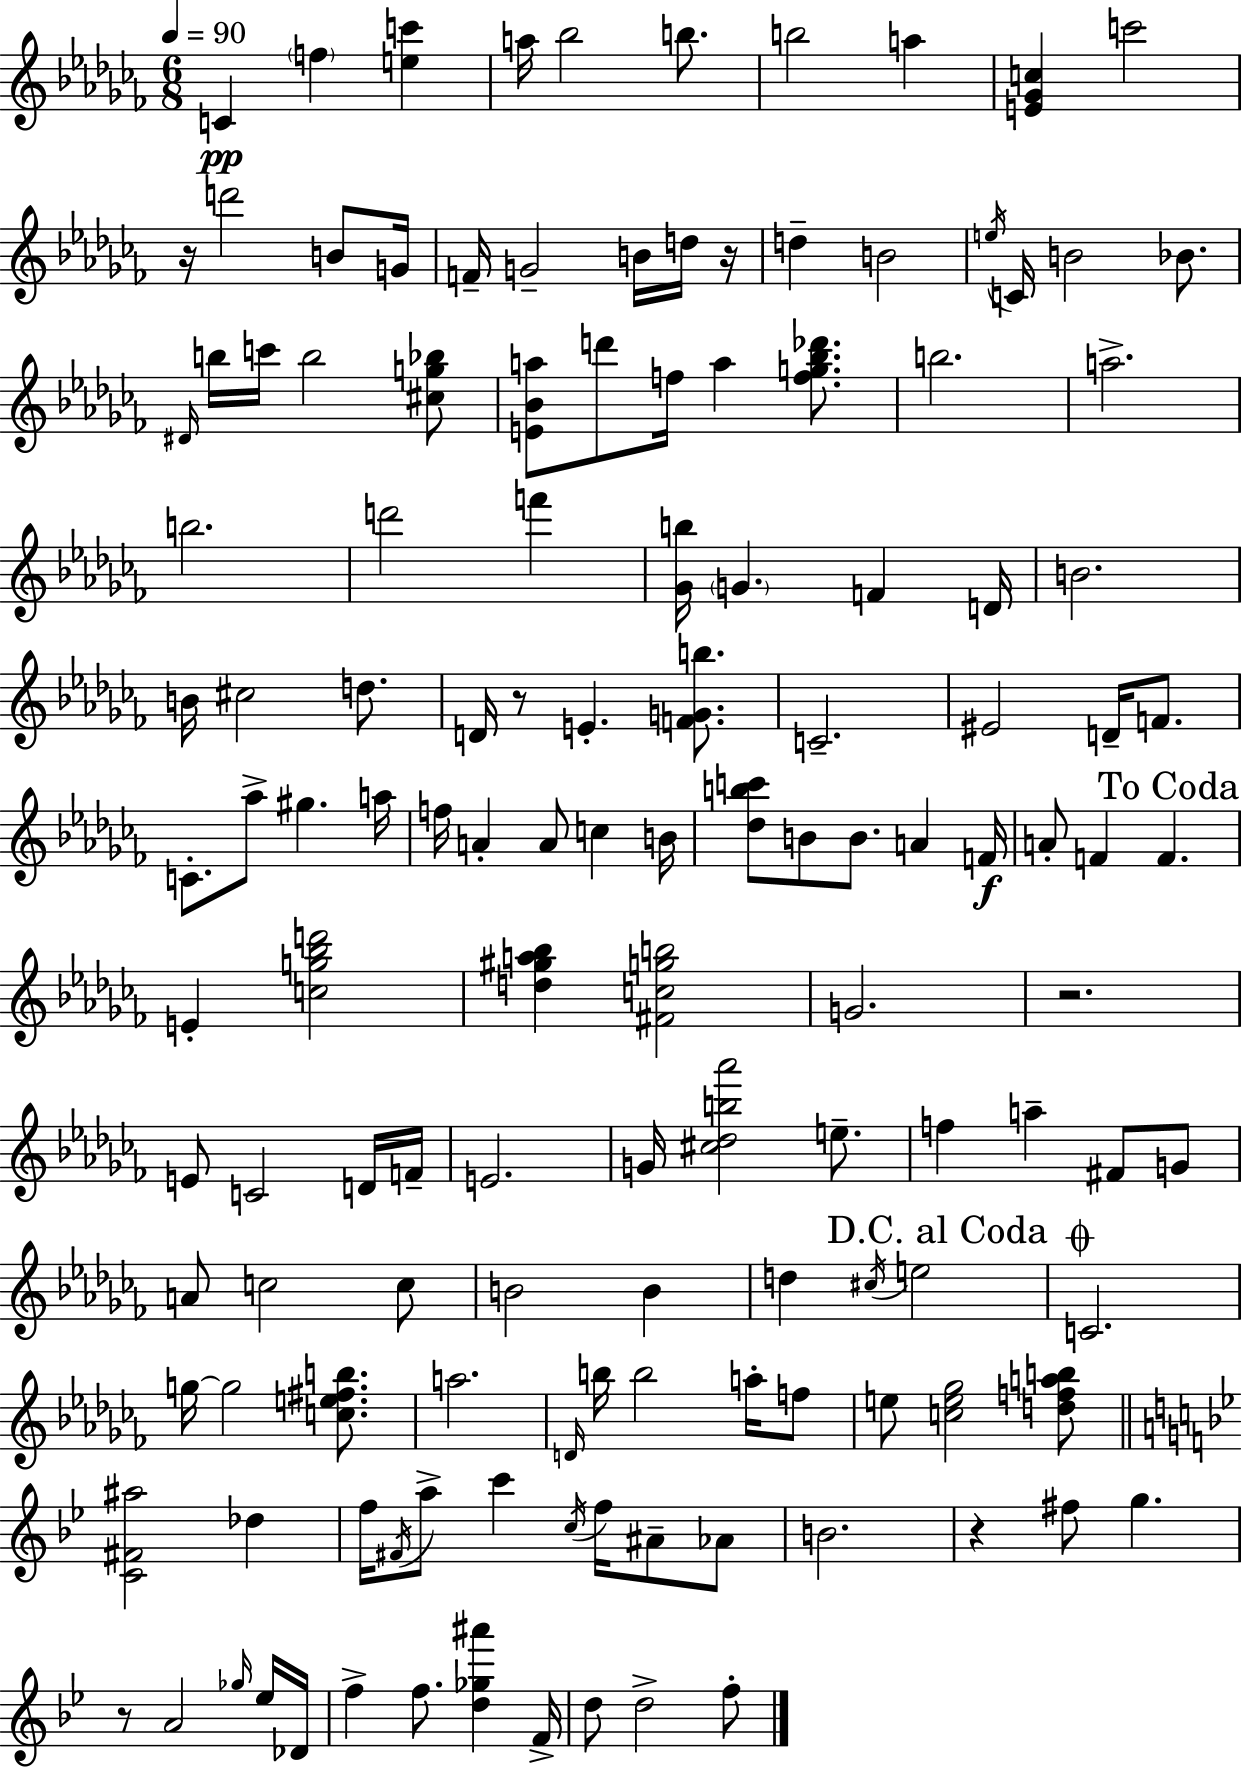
X:1
T:
M:6/8
L:1/8
Q:1/4=90
K:Abm
!pp!=C2 =f2 [=e=c']2 | =a/2 b4 =b3/2 | =b4 =a2 | [=EG=c]2 =c'4 |
z/2 =d'4 =B =G/2 | !tenuto!=F/2 !tenuto!=G4 =B/2 =d/2 z/2 | !tenuto!=d2 =B4 | {/=e/2} =C/2 =B4 _B3/2 |
{^D/2} =b/2 =c'/2 =b4 [^c=g_b] | [=EB=a] =d' =f/2 =a2 [=f=gb_d']3/2 | =b6 | !accent!=a6 |
=b6 | =d'4 =f'2 | [G=b]/2 =G3 =F2 =D/2 | =B6 |
=B/2 ^c4 =d3/2 | =D/2 z .=E3 [=F=G=b]3/2 | !tenuto!=C6 | ^E4 !tenuto!=D/2 =F3/2 |
.=C3/2 !accent!a ^g3 =a/2 | =f/2 .=A2 =A =c2 =B/2 | [d=b=c'] =B =B3/2 =A2 !f!=F/2 | .=A =F2 =F3 "^To Coda"|
.=E2 [=c=gb=d']4 | [=d^g=ab]2 [^F=c=g=b]4 | =G6 | z6 |
=E =C4 =D/2 !tenuto!=F/2 | =E6 | =G/2 [^cd=ba']4 !tenuto!=e3/2 | =f2 !tenuto!=a2 ^F =G |
=A =c4 =c | =B4 =B2 | =d2 {/^c/2} =e4 "^D.C. al Coda"| !coda!=C6 |
=g/2- =g4 [=c=e^f=b]3/2 | =a6 | {=D/2} =b/2 =b4 .=a/2 =f | =e [=c=eg]4 [=d=f=a=b] ||
K:Gm
[C^F^a]4 _d2 | f/2 {/^F/2} !accent!a c'2 {/c/2} =f/2 !tenuto!^A _A | =B6 | z2 ^f g3 |
z A4 {_g/2} e/2 _D/2 | !accent!f2 f3/2 [d_g^a']2 !accent!F/2 | d !accent!d4 .f |]